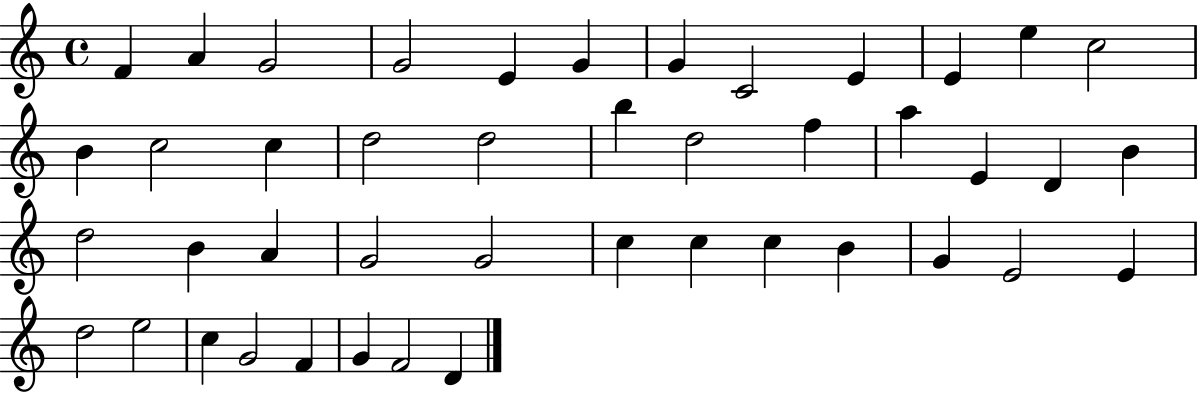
{
  \clef treble
  \time 4/4
  \defaultTimeSignature
  \key c \major
  f'4 a'4 g'2 | g'2 e'4 g'4 | g'4 c'2 e'4 | e'4 e''4 c''2 | \break b'4 c''2 c''4 | d''2 d''2 | b''4 d''2 f''4 | a''4 e'4 d'4 b'4 | \break d''2 b'4 a'4 | g'2 g'2 | c''4 c''4 c''4 b'4 | g'4 e'2 e'4 | \break d''2 e''2 | c''4 g'2 f'4 | g'4 f'2 d'4 | \bar "|."
}